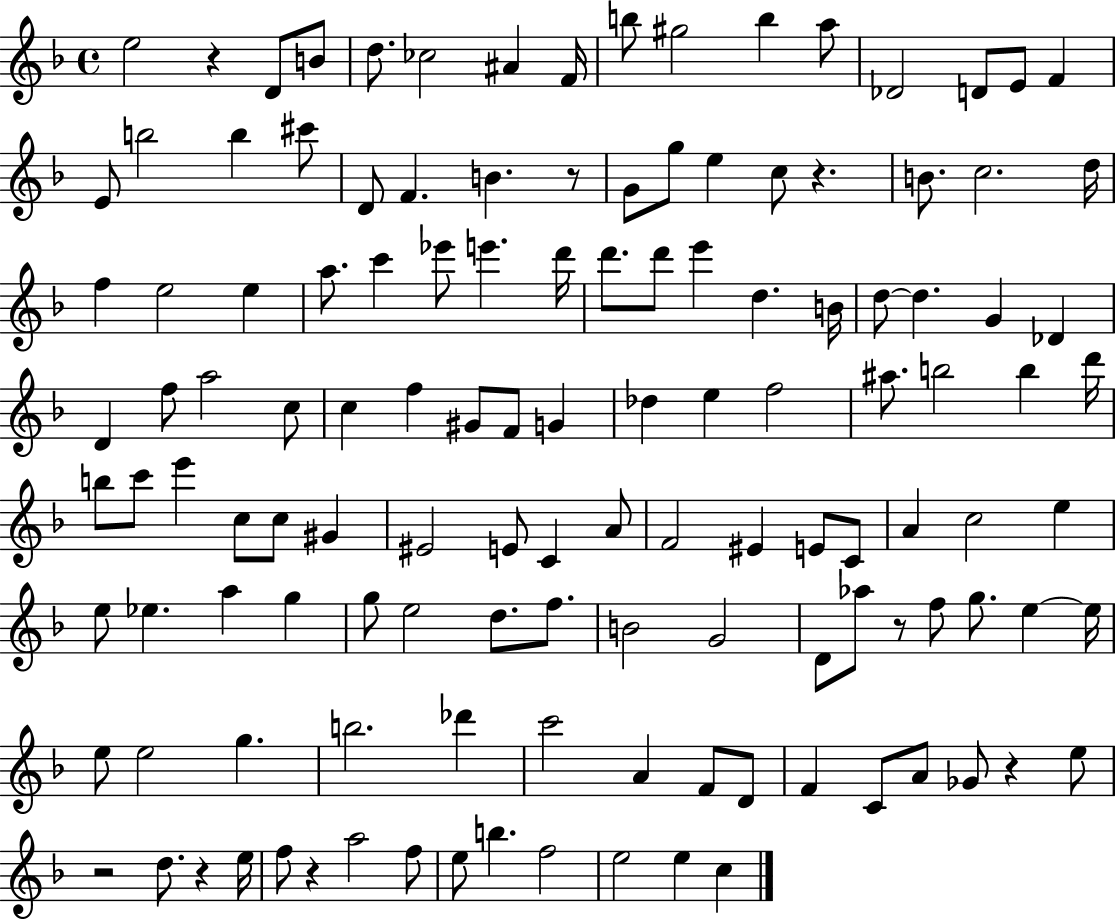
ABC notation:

X:1
T:
M:C
L:1/8
K:F
e4 z2 D =B | d3/2 _c4 ^A2 F/2 | =b ^g4 =b2 a | _D4 =D E F2 |
E =b4 =b2 ^c' | D F3 =B3 z | G g e2 c z3 | =B3/2 c6 d/2 |
f2 e4 e2 | a3/2 c'2 _e' =e'3 d'/2 | d'3/2 d' e'2 d3 =B/2 | d- d3 G2 _D2 |
D2 f a4 c | c2 f2 ^G F =G2 | _d2 e2 f4 | ^a3/2 =b4 =b2 d'/2 |
=b c' e'2 c c ^G2 | ^E4 =E C2 A | F4 ^E2 =E C | A2 c4 e2 |
e _e3 a2 g2 | g e4 d3/2 f3/2 | =B4 G4 | D _a z f g3/2 e2- e/2 |
e e4 g3 | =b6 _d'2 | c'4 A2 F D | F2 C A _G z2 e |
z4 d3/2 z2 e/2 | f z2 a4 f | e =b3 f4 | e4 e2 c2 |]